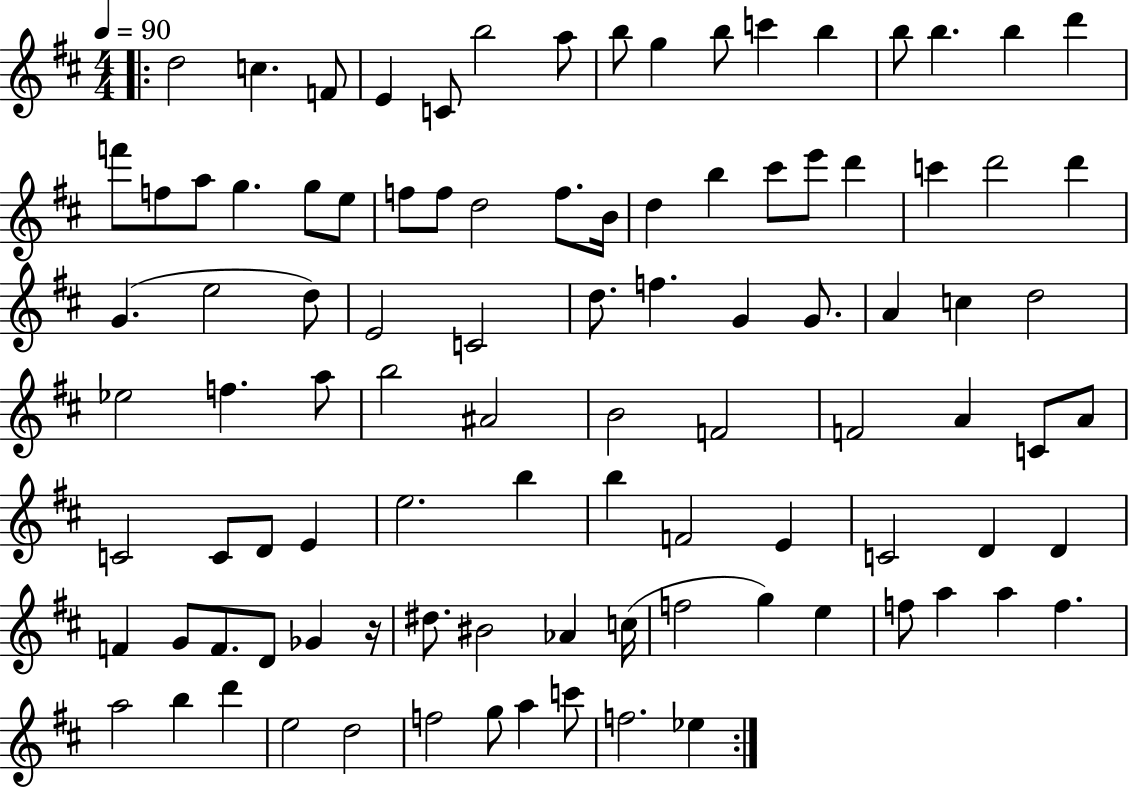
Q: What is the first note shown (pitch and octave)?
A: D5